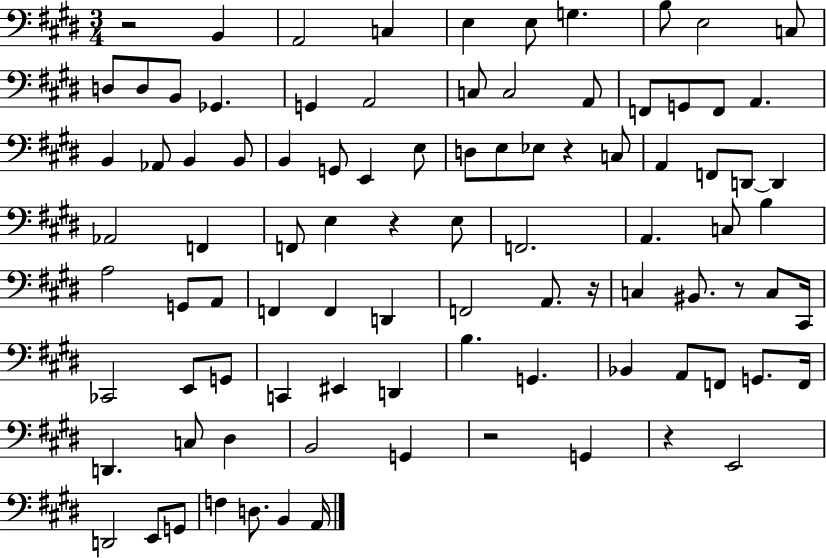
{
  \clef bass
  \numericTimeSignature
  \time 3/4
  \key e \major
  r2 b,4 | a,2 c4 | e4 e8 g4. | b8 e2 c8 | \break d8 d8 b,8 ges,4. | g,4 a,2 | c8 c2 a,8 | f,8 g,8 f,8 a,4. | \break b,4 aes,8 b,4 b,8 | b,4 g,8 e,4 e8 | d8 e8 ees8 r4 c8 | a,4 f,8 d,8~ d,4 | \break aes,2 f,4 | f,8 e4 r4 e8 | f,2. | a,4. c8 b4 | \break a2 g,8 a,8 | f,4 f,4 d,4 | f,2 a,8. r16 | c4 bis,8. r8 c8 cis,16 | \break ces,2 e,8 g,8 | c,4 eis,4 d,4 | b4. g,4. | bes,4 a,8 f,8 g,8. f,16 | \break d,4. c8 dis4 | b,2 g,4 | r2 g,4 | r4 e,2 | \break d,2 e,8 g,8 | f4 d8. b,4 a,16 | \bar "|."
}